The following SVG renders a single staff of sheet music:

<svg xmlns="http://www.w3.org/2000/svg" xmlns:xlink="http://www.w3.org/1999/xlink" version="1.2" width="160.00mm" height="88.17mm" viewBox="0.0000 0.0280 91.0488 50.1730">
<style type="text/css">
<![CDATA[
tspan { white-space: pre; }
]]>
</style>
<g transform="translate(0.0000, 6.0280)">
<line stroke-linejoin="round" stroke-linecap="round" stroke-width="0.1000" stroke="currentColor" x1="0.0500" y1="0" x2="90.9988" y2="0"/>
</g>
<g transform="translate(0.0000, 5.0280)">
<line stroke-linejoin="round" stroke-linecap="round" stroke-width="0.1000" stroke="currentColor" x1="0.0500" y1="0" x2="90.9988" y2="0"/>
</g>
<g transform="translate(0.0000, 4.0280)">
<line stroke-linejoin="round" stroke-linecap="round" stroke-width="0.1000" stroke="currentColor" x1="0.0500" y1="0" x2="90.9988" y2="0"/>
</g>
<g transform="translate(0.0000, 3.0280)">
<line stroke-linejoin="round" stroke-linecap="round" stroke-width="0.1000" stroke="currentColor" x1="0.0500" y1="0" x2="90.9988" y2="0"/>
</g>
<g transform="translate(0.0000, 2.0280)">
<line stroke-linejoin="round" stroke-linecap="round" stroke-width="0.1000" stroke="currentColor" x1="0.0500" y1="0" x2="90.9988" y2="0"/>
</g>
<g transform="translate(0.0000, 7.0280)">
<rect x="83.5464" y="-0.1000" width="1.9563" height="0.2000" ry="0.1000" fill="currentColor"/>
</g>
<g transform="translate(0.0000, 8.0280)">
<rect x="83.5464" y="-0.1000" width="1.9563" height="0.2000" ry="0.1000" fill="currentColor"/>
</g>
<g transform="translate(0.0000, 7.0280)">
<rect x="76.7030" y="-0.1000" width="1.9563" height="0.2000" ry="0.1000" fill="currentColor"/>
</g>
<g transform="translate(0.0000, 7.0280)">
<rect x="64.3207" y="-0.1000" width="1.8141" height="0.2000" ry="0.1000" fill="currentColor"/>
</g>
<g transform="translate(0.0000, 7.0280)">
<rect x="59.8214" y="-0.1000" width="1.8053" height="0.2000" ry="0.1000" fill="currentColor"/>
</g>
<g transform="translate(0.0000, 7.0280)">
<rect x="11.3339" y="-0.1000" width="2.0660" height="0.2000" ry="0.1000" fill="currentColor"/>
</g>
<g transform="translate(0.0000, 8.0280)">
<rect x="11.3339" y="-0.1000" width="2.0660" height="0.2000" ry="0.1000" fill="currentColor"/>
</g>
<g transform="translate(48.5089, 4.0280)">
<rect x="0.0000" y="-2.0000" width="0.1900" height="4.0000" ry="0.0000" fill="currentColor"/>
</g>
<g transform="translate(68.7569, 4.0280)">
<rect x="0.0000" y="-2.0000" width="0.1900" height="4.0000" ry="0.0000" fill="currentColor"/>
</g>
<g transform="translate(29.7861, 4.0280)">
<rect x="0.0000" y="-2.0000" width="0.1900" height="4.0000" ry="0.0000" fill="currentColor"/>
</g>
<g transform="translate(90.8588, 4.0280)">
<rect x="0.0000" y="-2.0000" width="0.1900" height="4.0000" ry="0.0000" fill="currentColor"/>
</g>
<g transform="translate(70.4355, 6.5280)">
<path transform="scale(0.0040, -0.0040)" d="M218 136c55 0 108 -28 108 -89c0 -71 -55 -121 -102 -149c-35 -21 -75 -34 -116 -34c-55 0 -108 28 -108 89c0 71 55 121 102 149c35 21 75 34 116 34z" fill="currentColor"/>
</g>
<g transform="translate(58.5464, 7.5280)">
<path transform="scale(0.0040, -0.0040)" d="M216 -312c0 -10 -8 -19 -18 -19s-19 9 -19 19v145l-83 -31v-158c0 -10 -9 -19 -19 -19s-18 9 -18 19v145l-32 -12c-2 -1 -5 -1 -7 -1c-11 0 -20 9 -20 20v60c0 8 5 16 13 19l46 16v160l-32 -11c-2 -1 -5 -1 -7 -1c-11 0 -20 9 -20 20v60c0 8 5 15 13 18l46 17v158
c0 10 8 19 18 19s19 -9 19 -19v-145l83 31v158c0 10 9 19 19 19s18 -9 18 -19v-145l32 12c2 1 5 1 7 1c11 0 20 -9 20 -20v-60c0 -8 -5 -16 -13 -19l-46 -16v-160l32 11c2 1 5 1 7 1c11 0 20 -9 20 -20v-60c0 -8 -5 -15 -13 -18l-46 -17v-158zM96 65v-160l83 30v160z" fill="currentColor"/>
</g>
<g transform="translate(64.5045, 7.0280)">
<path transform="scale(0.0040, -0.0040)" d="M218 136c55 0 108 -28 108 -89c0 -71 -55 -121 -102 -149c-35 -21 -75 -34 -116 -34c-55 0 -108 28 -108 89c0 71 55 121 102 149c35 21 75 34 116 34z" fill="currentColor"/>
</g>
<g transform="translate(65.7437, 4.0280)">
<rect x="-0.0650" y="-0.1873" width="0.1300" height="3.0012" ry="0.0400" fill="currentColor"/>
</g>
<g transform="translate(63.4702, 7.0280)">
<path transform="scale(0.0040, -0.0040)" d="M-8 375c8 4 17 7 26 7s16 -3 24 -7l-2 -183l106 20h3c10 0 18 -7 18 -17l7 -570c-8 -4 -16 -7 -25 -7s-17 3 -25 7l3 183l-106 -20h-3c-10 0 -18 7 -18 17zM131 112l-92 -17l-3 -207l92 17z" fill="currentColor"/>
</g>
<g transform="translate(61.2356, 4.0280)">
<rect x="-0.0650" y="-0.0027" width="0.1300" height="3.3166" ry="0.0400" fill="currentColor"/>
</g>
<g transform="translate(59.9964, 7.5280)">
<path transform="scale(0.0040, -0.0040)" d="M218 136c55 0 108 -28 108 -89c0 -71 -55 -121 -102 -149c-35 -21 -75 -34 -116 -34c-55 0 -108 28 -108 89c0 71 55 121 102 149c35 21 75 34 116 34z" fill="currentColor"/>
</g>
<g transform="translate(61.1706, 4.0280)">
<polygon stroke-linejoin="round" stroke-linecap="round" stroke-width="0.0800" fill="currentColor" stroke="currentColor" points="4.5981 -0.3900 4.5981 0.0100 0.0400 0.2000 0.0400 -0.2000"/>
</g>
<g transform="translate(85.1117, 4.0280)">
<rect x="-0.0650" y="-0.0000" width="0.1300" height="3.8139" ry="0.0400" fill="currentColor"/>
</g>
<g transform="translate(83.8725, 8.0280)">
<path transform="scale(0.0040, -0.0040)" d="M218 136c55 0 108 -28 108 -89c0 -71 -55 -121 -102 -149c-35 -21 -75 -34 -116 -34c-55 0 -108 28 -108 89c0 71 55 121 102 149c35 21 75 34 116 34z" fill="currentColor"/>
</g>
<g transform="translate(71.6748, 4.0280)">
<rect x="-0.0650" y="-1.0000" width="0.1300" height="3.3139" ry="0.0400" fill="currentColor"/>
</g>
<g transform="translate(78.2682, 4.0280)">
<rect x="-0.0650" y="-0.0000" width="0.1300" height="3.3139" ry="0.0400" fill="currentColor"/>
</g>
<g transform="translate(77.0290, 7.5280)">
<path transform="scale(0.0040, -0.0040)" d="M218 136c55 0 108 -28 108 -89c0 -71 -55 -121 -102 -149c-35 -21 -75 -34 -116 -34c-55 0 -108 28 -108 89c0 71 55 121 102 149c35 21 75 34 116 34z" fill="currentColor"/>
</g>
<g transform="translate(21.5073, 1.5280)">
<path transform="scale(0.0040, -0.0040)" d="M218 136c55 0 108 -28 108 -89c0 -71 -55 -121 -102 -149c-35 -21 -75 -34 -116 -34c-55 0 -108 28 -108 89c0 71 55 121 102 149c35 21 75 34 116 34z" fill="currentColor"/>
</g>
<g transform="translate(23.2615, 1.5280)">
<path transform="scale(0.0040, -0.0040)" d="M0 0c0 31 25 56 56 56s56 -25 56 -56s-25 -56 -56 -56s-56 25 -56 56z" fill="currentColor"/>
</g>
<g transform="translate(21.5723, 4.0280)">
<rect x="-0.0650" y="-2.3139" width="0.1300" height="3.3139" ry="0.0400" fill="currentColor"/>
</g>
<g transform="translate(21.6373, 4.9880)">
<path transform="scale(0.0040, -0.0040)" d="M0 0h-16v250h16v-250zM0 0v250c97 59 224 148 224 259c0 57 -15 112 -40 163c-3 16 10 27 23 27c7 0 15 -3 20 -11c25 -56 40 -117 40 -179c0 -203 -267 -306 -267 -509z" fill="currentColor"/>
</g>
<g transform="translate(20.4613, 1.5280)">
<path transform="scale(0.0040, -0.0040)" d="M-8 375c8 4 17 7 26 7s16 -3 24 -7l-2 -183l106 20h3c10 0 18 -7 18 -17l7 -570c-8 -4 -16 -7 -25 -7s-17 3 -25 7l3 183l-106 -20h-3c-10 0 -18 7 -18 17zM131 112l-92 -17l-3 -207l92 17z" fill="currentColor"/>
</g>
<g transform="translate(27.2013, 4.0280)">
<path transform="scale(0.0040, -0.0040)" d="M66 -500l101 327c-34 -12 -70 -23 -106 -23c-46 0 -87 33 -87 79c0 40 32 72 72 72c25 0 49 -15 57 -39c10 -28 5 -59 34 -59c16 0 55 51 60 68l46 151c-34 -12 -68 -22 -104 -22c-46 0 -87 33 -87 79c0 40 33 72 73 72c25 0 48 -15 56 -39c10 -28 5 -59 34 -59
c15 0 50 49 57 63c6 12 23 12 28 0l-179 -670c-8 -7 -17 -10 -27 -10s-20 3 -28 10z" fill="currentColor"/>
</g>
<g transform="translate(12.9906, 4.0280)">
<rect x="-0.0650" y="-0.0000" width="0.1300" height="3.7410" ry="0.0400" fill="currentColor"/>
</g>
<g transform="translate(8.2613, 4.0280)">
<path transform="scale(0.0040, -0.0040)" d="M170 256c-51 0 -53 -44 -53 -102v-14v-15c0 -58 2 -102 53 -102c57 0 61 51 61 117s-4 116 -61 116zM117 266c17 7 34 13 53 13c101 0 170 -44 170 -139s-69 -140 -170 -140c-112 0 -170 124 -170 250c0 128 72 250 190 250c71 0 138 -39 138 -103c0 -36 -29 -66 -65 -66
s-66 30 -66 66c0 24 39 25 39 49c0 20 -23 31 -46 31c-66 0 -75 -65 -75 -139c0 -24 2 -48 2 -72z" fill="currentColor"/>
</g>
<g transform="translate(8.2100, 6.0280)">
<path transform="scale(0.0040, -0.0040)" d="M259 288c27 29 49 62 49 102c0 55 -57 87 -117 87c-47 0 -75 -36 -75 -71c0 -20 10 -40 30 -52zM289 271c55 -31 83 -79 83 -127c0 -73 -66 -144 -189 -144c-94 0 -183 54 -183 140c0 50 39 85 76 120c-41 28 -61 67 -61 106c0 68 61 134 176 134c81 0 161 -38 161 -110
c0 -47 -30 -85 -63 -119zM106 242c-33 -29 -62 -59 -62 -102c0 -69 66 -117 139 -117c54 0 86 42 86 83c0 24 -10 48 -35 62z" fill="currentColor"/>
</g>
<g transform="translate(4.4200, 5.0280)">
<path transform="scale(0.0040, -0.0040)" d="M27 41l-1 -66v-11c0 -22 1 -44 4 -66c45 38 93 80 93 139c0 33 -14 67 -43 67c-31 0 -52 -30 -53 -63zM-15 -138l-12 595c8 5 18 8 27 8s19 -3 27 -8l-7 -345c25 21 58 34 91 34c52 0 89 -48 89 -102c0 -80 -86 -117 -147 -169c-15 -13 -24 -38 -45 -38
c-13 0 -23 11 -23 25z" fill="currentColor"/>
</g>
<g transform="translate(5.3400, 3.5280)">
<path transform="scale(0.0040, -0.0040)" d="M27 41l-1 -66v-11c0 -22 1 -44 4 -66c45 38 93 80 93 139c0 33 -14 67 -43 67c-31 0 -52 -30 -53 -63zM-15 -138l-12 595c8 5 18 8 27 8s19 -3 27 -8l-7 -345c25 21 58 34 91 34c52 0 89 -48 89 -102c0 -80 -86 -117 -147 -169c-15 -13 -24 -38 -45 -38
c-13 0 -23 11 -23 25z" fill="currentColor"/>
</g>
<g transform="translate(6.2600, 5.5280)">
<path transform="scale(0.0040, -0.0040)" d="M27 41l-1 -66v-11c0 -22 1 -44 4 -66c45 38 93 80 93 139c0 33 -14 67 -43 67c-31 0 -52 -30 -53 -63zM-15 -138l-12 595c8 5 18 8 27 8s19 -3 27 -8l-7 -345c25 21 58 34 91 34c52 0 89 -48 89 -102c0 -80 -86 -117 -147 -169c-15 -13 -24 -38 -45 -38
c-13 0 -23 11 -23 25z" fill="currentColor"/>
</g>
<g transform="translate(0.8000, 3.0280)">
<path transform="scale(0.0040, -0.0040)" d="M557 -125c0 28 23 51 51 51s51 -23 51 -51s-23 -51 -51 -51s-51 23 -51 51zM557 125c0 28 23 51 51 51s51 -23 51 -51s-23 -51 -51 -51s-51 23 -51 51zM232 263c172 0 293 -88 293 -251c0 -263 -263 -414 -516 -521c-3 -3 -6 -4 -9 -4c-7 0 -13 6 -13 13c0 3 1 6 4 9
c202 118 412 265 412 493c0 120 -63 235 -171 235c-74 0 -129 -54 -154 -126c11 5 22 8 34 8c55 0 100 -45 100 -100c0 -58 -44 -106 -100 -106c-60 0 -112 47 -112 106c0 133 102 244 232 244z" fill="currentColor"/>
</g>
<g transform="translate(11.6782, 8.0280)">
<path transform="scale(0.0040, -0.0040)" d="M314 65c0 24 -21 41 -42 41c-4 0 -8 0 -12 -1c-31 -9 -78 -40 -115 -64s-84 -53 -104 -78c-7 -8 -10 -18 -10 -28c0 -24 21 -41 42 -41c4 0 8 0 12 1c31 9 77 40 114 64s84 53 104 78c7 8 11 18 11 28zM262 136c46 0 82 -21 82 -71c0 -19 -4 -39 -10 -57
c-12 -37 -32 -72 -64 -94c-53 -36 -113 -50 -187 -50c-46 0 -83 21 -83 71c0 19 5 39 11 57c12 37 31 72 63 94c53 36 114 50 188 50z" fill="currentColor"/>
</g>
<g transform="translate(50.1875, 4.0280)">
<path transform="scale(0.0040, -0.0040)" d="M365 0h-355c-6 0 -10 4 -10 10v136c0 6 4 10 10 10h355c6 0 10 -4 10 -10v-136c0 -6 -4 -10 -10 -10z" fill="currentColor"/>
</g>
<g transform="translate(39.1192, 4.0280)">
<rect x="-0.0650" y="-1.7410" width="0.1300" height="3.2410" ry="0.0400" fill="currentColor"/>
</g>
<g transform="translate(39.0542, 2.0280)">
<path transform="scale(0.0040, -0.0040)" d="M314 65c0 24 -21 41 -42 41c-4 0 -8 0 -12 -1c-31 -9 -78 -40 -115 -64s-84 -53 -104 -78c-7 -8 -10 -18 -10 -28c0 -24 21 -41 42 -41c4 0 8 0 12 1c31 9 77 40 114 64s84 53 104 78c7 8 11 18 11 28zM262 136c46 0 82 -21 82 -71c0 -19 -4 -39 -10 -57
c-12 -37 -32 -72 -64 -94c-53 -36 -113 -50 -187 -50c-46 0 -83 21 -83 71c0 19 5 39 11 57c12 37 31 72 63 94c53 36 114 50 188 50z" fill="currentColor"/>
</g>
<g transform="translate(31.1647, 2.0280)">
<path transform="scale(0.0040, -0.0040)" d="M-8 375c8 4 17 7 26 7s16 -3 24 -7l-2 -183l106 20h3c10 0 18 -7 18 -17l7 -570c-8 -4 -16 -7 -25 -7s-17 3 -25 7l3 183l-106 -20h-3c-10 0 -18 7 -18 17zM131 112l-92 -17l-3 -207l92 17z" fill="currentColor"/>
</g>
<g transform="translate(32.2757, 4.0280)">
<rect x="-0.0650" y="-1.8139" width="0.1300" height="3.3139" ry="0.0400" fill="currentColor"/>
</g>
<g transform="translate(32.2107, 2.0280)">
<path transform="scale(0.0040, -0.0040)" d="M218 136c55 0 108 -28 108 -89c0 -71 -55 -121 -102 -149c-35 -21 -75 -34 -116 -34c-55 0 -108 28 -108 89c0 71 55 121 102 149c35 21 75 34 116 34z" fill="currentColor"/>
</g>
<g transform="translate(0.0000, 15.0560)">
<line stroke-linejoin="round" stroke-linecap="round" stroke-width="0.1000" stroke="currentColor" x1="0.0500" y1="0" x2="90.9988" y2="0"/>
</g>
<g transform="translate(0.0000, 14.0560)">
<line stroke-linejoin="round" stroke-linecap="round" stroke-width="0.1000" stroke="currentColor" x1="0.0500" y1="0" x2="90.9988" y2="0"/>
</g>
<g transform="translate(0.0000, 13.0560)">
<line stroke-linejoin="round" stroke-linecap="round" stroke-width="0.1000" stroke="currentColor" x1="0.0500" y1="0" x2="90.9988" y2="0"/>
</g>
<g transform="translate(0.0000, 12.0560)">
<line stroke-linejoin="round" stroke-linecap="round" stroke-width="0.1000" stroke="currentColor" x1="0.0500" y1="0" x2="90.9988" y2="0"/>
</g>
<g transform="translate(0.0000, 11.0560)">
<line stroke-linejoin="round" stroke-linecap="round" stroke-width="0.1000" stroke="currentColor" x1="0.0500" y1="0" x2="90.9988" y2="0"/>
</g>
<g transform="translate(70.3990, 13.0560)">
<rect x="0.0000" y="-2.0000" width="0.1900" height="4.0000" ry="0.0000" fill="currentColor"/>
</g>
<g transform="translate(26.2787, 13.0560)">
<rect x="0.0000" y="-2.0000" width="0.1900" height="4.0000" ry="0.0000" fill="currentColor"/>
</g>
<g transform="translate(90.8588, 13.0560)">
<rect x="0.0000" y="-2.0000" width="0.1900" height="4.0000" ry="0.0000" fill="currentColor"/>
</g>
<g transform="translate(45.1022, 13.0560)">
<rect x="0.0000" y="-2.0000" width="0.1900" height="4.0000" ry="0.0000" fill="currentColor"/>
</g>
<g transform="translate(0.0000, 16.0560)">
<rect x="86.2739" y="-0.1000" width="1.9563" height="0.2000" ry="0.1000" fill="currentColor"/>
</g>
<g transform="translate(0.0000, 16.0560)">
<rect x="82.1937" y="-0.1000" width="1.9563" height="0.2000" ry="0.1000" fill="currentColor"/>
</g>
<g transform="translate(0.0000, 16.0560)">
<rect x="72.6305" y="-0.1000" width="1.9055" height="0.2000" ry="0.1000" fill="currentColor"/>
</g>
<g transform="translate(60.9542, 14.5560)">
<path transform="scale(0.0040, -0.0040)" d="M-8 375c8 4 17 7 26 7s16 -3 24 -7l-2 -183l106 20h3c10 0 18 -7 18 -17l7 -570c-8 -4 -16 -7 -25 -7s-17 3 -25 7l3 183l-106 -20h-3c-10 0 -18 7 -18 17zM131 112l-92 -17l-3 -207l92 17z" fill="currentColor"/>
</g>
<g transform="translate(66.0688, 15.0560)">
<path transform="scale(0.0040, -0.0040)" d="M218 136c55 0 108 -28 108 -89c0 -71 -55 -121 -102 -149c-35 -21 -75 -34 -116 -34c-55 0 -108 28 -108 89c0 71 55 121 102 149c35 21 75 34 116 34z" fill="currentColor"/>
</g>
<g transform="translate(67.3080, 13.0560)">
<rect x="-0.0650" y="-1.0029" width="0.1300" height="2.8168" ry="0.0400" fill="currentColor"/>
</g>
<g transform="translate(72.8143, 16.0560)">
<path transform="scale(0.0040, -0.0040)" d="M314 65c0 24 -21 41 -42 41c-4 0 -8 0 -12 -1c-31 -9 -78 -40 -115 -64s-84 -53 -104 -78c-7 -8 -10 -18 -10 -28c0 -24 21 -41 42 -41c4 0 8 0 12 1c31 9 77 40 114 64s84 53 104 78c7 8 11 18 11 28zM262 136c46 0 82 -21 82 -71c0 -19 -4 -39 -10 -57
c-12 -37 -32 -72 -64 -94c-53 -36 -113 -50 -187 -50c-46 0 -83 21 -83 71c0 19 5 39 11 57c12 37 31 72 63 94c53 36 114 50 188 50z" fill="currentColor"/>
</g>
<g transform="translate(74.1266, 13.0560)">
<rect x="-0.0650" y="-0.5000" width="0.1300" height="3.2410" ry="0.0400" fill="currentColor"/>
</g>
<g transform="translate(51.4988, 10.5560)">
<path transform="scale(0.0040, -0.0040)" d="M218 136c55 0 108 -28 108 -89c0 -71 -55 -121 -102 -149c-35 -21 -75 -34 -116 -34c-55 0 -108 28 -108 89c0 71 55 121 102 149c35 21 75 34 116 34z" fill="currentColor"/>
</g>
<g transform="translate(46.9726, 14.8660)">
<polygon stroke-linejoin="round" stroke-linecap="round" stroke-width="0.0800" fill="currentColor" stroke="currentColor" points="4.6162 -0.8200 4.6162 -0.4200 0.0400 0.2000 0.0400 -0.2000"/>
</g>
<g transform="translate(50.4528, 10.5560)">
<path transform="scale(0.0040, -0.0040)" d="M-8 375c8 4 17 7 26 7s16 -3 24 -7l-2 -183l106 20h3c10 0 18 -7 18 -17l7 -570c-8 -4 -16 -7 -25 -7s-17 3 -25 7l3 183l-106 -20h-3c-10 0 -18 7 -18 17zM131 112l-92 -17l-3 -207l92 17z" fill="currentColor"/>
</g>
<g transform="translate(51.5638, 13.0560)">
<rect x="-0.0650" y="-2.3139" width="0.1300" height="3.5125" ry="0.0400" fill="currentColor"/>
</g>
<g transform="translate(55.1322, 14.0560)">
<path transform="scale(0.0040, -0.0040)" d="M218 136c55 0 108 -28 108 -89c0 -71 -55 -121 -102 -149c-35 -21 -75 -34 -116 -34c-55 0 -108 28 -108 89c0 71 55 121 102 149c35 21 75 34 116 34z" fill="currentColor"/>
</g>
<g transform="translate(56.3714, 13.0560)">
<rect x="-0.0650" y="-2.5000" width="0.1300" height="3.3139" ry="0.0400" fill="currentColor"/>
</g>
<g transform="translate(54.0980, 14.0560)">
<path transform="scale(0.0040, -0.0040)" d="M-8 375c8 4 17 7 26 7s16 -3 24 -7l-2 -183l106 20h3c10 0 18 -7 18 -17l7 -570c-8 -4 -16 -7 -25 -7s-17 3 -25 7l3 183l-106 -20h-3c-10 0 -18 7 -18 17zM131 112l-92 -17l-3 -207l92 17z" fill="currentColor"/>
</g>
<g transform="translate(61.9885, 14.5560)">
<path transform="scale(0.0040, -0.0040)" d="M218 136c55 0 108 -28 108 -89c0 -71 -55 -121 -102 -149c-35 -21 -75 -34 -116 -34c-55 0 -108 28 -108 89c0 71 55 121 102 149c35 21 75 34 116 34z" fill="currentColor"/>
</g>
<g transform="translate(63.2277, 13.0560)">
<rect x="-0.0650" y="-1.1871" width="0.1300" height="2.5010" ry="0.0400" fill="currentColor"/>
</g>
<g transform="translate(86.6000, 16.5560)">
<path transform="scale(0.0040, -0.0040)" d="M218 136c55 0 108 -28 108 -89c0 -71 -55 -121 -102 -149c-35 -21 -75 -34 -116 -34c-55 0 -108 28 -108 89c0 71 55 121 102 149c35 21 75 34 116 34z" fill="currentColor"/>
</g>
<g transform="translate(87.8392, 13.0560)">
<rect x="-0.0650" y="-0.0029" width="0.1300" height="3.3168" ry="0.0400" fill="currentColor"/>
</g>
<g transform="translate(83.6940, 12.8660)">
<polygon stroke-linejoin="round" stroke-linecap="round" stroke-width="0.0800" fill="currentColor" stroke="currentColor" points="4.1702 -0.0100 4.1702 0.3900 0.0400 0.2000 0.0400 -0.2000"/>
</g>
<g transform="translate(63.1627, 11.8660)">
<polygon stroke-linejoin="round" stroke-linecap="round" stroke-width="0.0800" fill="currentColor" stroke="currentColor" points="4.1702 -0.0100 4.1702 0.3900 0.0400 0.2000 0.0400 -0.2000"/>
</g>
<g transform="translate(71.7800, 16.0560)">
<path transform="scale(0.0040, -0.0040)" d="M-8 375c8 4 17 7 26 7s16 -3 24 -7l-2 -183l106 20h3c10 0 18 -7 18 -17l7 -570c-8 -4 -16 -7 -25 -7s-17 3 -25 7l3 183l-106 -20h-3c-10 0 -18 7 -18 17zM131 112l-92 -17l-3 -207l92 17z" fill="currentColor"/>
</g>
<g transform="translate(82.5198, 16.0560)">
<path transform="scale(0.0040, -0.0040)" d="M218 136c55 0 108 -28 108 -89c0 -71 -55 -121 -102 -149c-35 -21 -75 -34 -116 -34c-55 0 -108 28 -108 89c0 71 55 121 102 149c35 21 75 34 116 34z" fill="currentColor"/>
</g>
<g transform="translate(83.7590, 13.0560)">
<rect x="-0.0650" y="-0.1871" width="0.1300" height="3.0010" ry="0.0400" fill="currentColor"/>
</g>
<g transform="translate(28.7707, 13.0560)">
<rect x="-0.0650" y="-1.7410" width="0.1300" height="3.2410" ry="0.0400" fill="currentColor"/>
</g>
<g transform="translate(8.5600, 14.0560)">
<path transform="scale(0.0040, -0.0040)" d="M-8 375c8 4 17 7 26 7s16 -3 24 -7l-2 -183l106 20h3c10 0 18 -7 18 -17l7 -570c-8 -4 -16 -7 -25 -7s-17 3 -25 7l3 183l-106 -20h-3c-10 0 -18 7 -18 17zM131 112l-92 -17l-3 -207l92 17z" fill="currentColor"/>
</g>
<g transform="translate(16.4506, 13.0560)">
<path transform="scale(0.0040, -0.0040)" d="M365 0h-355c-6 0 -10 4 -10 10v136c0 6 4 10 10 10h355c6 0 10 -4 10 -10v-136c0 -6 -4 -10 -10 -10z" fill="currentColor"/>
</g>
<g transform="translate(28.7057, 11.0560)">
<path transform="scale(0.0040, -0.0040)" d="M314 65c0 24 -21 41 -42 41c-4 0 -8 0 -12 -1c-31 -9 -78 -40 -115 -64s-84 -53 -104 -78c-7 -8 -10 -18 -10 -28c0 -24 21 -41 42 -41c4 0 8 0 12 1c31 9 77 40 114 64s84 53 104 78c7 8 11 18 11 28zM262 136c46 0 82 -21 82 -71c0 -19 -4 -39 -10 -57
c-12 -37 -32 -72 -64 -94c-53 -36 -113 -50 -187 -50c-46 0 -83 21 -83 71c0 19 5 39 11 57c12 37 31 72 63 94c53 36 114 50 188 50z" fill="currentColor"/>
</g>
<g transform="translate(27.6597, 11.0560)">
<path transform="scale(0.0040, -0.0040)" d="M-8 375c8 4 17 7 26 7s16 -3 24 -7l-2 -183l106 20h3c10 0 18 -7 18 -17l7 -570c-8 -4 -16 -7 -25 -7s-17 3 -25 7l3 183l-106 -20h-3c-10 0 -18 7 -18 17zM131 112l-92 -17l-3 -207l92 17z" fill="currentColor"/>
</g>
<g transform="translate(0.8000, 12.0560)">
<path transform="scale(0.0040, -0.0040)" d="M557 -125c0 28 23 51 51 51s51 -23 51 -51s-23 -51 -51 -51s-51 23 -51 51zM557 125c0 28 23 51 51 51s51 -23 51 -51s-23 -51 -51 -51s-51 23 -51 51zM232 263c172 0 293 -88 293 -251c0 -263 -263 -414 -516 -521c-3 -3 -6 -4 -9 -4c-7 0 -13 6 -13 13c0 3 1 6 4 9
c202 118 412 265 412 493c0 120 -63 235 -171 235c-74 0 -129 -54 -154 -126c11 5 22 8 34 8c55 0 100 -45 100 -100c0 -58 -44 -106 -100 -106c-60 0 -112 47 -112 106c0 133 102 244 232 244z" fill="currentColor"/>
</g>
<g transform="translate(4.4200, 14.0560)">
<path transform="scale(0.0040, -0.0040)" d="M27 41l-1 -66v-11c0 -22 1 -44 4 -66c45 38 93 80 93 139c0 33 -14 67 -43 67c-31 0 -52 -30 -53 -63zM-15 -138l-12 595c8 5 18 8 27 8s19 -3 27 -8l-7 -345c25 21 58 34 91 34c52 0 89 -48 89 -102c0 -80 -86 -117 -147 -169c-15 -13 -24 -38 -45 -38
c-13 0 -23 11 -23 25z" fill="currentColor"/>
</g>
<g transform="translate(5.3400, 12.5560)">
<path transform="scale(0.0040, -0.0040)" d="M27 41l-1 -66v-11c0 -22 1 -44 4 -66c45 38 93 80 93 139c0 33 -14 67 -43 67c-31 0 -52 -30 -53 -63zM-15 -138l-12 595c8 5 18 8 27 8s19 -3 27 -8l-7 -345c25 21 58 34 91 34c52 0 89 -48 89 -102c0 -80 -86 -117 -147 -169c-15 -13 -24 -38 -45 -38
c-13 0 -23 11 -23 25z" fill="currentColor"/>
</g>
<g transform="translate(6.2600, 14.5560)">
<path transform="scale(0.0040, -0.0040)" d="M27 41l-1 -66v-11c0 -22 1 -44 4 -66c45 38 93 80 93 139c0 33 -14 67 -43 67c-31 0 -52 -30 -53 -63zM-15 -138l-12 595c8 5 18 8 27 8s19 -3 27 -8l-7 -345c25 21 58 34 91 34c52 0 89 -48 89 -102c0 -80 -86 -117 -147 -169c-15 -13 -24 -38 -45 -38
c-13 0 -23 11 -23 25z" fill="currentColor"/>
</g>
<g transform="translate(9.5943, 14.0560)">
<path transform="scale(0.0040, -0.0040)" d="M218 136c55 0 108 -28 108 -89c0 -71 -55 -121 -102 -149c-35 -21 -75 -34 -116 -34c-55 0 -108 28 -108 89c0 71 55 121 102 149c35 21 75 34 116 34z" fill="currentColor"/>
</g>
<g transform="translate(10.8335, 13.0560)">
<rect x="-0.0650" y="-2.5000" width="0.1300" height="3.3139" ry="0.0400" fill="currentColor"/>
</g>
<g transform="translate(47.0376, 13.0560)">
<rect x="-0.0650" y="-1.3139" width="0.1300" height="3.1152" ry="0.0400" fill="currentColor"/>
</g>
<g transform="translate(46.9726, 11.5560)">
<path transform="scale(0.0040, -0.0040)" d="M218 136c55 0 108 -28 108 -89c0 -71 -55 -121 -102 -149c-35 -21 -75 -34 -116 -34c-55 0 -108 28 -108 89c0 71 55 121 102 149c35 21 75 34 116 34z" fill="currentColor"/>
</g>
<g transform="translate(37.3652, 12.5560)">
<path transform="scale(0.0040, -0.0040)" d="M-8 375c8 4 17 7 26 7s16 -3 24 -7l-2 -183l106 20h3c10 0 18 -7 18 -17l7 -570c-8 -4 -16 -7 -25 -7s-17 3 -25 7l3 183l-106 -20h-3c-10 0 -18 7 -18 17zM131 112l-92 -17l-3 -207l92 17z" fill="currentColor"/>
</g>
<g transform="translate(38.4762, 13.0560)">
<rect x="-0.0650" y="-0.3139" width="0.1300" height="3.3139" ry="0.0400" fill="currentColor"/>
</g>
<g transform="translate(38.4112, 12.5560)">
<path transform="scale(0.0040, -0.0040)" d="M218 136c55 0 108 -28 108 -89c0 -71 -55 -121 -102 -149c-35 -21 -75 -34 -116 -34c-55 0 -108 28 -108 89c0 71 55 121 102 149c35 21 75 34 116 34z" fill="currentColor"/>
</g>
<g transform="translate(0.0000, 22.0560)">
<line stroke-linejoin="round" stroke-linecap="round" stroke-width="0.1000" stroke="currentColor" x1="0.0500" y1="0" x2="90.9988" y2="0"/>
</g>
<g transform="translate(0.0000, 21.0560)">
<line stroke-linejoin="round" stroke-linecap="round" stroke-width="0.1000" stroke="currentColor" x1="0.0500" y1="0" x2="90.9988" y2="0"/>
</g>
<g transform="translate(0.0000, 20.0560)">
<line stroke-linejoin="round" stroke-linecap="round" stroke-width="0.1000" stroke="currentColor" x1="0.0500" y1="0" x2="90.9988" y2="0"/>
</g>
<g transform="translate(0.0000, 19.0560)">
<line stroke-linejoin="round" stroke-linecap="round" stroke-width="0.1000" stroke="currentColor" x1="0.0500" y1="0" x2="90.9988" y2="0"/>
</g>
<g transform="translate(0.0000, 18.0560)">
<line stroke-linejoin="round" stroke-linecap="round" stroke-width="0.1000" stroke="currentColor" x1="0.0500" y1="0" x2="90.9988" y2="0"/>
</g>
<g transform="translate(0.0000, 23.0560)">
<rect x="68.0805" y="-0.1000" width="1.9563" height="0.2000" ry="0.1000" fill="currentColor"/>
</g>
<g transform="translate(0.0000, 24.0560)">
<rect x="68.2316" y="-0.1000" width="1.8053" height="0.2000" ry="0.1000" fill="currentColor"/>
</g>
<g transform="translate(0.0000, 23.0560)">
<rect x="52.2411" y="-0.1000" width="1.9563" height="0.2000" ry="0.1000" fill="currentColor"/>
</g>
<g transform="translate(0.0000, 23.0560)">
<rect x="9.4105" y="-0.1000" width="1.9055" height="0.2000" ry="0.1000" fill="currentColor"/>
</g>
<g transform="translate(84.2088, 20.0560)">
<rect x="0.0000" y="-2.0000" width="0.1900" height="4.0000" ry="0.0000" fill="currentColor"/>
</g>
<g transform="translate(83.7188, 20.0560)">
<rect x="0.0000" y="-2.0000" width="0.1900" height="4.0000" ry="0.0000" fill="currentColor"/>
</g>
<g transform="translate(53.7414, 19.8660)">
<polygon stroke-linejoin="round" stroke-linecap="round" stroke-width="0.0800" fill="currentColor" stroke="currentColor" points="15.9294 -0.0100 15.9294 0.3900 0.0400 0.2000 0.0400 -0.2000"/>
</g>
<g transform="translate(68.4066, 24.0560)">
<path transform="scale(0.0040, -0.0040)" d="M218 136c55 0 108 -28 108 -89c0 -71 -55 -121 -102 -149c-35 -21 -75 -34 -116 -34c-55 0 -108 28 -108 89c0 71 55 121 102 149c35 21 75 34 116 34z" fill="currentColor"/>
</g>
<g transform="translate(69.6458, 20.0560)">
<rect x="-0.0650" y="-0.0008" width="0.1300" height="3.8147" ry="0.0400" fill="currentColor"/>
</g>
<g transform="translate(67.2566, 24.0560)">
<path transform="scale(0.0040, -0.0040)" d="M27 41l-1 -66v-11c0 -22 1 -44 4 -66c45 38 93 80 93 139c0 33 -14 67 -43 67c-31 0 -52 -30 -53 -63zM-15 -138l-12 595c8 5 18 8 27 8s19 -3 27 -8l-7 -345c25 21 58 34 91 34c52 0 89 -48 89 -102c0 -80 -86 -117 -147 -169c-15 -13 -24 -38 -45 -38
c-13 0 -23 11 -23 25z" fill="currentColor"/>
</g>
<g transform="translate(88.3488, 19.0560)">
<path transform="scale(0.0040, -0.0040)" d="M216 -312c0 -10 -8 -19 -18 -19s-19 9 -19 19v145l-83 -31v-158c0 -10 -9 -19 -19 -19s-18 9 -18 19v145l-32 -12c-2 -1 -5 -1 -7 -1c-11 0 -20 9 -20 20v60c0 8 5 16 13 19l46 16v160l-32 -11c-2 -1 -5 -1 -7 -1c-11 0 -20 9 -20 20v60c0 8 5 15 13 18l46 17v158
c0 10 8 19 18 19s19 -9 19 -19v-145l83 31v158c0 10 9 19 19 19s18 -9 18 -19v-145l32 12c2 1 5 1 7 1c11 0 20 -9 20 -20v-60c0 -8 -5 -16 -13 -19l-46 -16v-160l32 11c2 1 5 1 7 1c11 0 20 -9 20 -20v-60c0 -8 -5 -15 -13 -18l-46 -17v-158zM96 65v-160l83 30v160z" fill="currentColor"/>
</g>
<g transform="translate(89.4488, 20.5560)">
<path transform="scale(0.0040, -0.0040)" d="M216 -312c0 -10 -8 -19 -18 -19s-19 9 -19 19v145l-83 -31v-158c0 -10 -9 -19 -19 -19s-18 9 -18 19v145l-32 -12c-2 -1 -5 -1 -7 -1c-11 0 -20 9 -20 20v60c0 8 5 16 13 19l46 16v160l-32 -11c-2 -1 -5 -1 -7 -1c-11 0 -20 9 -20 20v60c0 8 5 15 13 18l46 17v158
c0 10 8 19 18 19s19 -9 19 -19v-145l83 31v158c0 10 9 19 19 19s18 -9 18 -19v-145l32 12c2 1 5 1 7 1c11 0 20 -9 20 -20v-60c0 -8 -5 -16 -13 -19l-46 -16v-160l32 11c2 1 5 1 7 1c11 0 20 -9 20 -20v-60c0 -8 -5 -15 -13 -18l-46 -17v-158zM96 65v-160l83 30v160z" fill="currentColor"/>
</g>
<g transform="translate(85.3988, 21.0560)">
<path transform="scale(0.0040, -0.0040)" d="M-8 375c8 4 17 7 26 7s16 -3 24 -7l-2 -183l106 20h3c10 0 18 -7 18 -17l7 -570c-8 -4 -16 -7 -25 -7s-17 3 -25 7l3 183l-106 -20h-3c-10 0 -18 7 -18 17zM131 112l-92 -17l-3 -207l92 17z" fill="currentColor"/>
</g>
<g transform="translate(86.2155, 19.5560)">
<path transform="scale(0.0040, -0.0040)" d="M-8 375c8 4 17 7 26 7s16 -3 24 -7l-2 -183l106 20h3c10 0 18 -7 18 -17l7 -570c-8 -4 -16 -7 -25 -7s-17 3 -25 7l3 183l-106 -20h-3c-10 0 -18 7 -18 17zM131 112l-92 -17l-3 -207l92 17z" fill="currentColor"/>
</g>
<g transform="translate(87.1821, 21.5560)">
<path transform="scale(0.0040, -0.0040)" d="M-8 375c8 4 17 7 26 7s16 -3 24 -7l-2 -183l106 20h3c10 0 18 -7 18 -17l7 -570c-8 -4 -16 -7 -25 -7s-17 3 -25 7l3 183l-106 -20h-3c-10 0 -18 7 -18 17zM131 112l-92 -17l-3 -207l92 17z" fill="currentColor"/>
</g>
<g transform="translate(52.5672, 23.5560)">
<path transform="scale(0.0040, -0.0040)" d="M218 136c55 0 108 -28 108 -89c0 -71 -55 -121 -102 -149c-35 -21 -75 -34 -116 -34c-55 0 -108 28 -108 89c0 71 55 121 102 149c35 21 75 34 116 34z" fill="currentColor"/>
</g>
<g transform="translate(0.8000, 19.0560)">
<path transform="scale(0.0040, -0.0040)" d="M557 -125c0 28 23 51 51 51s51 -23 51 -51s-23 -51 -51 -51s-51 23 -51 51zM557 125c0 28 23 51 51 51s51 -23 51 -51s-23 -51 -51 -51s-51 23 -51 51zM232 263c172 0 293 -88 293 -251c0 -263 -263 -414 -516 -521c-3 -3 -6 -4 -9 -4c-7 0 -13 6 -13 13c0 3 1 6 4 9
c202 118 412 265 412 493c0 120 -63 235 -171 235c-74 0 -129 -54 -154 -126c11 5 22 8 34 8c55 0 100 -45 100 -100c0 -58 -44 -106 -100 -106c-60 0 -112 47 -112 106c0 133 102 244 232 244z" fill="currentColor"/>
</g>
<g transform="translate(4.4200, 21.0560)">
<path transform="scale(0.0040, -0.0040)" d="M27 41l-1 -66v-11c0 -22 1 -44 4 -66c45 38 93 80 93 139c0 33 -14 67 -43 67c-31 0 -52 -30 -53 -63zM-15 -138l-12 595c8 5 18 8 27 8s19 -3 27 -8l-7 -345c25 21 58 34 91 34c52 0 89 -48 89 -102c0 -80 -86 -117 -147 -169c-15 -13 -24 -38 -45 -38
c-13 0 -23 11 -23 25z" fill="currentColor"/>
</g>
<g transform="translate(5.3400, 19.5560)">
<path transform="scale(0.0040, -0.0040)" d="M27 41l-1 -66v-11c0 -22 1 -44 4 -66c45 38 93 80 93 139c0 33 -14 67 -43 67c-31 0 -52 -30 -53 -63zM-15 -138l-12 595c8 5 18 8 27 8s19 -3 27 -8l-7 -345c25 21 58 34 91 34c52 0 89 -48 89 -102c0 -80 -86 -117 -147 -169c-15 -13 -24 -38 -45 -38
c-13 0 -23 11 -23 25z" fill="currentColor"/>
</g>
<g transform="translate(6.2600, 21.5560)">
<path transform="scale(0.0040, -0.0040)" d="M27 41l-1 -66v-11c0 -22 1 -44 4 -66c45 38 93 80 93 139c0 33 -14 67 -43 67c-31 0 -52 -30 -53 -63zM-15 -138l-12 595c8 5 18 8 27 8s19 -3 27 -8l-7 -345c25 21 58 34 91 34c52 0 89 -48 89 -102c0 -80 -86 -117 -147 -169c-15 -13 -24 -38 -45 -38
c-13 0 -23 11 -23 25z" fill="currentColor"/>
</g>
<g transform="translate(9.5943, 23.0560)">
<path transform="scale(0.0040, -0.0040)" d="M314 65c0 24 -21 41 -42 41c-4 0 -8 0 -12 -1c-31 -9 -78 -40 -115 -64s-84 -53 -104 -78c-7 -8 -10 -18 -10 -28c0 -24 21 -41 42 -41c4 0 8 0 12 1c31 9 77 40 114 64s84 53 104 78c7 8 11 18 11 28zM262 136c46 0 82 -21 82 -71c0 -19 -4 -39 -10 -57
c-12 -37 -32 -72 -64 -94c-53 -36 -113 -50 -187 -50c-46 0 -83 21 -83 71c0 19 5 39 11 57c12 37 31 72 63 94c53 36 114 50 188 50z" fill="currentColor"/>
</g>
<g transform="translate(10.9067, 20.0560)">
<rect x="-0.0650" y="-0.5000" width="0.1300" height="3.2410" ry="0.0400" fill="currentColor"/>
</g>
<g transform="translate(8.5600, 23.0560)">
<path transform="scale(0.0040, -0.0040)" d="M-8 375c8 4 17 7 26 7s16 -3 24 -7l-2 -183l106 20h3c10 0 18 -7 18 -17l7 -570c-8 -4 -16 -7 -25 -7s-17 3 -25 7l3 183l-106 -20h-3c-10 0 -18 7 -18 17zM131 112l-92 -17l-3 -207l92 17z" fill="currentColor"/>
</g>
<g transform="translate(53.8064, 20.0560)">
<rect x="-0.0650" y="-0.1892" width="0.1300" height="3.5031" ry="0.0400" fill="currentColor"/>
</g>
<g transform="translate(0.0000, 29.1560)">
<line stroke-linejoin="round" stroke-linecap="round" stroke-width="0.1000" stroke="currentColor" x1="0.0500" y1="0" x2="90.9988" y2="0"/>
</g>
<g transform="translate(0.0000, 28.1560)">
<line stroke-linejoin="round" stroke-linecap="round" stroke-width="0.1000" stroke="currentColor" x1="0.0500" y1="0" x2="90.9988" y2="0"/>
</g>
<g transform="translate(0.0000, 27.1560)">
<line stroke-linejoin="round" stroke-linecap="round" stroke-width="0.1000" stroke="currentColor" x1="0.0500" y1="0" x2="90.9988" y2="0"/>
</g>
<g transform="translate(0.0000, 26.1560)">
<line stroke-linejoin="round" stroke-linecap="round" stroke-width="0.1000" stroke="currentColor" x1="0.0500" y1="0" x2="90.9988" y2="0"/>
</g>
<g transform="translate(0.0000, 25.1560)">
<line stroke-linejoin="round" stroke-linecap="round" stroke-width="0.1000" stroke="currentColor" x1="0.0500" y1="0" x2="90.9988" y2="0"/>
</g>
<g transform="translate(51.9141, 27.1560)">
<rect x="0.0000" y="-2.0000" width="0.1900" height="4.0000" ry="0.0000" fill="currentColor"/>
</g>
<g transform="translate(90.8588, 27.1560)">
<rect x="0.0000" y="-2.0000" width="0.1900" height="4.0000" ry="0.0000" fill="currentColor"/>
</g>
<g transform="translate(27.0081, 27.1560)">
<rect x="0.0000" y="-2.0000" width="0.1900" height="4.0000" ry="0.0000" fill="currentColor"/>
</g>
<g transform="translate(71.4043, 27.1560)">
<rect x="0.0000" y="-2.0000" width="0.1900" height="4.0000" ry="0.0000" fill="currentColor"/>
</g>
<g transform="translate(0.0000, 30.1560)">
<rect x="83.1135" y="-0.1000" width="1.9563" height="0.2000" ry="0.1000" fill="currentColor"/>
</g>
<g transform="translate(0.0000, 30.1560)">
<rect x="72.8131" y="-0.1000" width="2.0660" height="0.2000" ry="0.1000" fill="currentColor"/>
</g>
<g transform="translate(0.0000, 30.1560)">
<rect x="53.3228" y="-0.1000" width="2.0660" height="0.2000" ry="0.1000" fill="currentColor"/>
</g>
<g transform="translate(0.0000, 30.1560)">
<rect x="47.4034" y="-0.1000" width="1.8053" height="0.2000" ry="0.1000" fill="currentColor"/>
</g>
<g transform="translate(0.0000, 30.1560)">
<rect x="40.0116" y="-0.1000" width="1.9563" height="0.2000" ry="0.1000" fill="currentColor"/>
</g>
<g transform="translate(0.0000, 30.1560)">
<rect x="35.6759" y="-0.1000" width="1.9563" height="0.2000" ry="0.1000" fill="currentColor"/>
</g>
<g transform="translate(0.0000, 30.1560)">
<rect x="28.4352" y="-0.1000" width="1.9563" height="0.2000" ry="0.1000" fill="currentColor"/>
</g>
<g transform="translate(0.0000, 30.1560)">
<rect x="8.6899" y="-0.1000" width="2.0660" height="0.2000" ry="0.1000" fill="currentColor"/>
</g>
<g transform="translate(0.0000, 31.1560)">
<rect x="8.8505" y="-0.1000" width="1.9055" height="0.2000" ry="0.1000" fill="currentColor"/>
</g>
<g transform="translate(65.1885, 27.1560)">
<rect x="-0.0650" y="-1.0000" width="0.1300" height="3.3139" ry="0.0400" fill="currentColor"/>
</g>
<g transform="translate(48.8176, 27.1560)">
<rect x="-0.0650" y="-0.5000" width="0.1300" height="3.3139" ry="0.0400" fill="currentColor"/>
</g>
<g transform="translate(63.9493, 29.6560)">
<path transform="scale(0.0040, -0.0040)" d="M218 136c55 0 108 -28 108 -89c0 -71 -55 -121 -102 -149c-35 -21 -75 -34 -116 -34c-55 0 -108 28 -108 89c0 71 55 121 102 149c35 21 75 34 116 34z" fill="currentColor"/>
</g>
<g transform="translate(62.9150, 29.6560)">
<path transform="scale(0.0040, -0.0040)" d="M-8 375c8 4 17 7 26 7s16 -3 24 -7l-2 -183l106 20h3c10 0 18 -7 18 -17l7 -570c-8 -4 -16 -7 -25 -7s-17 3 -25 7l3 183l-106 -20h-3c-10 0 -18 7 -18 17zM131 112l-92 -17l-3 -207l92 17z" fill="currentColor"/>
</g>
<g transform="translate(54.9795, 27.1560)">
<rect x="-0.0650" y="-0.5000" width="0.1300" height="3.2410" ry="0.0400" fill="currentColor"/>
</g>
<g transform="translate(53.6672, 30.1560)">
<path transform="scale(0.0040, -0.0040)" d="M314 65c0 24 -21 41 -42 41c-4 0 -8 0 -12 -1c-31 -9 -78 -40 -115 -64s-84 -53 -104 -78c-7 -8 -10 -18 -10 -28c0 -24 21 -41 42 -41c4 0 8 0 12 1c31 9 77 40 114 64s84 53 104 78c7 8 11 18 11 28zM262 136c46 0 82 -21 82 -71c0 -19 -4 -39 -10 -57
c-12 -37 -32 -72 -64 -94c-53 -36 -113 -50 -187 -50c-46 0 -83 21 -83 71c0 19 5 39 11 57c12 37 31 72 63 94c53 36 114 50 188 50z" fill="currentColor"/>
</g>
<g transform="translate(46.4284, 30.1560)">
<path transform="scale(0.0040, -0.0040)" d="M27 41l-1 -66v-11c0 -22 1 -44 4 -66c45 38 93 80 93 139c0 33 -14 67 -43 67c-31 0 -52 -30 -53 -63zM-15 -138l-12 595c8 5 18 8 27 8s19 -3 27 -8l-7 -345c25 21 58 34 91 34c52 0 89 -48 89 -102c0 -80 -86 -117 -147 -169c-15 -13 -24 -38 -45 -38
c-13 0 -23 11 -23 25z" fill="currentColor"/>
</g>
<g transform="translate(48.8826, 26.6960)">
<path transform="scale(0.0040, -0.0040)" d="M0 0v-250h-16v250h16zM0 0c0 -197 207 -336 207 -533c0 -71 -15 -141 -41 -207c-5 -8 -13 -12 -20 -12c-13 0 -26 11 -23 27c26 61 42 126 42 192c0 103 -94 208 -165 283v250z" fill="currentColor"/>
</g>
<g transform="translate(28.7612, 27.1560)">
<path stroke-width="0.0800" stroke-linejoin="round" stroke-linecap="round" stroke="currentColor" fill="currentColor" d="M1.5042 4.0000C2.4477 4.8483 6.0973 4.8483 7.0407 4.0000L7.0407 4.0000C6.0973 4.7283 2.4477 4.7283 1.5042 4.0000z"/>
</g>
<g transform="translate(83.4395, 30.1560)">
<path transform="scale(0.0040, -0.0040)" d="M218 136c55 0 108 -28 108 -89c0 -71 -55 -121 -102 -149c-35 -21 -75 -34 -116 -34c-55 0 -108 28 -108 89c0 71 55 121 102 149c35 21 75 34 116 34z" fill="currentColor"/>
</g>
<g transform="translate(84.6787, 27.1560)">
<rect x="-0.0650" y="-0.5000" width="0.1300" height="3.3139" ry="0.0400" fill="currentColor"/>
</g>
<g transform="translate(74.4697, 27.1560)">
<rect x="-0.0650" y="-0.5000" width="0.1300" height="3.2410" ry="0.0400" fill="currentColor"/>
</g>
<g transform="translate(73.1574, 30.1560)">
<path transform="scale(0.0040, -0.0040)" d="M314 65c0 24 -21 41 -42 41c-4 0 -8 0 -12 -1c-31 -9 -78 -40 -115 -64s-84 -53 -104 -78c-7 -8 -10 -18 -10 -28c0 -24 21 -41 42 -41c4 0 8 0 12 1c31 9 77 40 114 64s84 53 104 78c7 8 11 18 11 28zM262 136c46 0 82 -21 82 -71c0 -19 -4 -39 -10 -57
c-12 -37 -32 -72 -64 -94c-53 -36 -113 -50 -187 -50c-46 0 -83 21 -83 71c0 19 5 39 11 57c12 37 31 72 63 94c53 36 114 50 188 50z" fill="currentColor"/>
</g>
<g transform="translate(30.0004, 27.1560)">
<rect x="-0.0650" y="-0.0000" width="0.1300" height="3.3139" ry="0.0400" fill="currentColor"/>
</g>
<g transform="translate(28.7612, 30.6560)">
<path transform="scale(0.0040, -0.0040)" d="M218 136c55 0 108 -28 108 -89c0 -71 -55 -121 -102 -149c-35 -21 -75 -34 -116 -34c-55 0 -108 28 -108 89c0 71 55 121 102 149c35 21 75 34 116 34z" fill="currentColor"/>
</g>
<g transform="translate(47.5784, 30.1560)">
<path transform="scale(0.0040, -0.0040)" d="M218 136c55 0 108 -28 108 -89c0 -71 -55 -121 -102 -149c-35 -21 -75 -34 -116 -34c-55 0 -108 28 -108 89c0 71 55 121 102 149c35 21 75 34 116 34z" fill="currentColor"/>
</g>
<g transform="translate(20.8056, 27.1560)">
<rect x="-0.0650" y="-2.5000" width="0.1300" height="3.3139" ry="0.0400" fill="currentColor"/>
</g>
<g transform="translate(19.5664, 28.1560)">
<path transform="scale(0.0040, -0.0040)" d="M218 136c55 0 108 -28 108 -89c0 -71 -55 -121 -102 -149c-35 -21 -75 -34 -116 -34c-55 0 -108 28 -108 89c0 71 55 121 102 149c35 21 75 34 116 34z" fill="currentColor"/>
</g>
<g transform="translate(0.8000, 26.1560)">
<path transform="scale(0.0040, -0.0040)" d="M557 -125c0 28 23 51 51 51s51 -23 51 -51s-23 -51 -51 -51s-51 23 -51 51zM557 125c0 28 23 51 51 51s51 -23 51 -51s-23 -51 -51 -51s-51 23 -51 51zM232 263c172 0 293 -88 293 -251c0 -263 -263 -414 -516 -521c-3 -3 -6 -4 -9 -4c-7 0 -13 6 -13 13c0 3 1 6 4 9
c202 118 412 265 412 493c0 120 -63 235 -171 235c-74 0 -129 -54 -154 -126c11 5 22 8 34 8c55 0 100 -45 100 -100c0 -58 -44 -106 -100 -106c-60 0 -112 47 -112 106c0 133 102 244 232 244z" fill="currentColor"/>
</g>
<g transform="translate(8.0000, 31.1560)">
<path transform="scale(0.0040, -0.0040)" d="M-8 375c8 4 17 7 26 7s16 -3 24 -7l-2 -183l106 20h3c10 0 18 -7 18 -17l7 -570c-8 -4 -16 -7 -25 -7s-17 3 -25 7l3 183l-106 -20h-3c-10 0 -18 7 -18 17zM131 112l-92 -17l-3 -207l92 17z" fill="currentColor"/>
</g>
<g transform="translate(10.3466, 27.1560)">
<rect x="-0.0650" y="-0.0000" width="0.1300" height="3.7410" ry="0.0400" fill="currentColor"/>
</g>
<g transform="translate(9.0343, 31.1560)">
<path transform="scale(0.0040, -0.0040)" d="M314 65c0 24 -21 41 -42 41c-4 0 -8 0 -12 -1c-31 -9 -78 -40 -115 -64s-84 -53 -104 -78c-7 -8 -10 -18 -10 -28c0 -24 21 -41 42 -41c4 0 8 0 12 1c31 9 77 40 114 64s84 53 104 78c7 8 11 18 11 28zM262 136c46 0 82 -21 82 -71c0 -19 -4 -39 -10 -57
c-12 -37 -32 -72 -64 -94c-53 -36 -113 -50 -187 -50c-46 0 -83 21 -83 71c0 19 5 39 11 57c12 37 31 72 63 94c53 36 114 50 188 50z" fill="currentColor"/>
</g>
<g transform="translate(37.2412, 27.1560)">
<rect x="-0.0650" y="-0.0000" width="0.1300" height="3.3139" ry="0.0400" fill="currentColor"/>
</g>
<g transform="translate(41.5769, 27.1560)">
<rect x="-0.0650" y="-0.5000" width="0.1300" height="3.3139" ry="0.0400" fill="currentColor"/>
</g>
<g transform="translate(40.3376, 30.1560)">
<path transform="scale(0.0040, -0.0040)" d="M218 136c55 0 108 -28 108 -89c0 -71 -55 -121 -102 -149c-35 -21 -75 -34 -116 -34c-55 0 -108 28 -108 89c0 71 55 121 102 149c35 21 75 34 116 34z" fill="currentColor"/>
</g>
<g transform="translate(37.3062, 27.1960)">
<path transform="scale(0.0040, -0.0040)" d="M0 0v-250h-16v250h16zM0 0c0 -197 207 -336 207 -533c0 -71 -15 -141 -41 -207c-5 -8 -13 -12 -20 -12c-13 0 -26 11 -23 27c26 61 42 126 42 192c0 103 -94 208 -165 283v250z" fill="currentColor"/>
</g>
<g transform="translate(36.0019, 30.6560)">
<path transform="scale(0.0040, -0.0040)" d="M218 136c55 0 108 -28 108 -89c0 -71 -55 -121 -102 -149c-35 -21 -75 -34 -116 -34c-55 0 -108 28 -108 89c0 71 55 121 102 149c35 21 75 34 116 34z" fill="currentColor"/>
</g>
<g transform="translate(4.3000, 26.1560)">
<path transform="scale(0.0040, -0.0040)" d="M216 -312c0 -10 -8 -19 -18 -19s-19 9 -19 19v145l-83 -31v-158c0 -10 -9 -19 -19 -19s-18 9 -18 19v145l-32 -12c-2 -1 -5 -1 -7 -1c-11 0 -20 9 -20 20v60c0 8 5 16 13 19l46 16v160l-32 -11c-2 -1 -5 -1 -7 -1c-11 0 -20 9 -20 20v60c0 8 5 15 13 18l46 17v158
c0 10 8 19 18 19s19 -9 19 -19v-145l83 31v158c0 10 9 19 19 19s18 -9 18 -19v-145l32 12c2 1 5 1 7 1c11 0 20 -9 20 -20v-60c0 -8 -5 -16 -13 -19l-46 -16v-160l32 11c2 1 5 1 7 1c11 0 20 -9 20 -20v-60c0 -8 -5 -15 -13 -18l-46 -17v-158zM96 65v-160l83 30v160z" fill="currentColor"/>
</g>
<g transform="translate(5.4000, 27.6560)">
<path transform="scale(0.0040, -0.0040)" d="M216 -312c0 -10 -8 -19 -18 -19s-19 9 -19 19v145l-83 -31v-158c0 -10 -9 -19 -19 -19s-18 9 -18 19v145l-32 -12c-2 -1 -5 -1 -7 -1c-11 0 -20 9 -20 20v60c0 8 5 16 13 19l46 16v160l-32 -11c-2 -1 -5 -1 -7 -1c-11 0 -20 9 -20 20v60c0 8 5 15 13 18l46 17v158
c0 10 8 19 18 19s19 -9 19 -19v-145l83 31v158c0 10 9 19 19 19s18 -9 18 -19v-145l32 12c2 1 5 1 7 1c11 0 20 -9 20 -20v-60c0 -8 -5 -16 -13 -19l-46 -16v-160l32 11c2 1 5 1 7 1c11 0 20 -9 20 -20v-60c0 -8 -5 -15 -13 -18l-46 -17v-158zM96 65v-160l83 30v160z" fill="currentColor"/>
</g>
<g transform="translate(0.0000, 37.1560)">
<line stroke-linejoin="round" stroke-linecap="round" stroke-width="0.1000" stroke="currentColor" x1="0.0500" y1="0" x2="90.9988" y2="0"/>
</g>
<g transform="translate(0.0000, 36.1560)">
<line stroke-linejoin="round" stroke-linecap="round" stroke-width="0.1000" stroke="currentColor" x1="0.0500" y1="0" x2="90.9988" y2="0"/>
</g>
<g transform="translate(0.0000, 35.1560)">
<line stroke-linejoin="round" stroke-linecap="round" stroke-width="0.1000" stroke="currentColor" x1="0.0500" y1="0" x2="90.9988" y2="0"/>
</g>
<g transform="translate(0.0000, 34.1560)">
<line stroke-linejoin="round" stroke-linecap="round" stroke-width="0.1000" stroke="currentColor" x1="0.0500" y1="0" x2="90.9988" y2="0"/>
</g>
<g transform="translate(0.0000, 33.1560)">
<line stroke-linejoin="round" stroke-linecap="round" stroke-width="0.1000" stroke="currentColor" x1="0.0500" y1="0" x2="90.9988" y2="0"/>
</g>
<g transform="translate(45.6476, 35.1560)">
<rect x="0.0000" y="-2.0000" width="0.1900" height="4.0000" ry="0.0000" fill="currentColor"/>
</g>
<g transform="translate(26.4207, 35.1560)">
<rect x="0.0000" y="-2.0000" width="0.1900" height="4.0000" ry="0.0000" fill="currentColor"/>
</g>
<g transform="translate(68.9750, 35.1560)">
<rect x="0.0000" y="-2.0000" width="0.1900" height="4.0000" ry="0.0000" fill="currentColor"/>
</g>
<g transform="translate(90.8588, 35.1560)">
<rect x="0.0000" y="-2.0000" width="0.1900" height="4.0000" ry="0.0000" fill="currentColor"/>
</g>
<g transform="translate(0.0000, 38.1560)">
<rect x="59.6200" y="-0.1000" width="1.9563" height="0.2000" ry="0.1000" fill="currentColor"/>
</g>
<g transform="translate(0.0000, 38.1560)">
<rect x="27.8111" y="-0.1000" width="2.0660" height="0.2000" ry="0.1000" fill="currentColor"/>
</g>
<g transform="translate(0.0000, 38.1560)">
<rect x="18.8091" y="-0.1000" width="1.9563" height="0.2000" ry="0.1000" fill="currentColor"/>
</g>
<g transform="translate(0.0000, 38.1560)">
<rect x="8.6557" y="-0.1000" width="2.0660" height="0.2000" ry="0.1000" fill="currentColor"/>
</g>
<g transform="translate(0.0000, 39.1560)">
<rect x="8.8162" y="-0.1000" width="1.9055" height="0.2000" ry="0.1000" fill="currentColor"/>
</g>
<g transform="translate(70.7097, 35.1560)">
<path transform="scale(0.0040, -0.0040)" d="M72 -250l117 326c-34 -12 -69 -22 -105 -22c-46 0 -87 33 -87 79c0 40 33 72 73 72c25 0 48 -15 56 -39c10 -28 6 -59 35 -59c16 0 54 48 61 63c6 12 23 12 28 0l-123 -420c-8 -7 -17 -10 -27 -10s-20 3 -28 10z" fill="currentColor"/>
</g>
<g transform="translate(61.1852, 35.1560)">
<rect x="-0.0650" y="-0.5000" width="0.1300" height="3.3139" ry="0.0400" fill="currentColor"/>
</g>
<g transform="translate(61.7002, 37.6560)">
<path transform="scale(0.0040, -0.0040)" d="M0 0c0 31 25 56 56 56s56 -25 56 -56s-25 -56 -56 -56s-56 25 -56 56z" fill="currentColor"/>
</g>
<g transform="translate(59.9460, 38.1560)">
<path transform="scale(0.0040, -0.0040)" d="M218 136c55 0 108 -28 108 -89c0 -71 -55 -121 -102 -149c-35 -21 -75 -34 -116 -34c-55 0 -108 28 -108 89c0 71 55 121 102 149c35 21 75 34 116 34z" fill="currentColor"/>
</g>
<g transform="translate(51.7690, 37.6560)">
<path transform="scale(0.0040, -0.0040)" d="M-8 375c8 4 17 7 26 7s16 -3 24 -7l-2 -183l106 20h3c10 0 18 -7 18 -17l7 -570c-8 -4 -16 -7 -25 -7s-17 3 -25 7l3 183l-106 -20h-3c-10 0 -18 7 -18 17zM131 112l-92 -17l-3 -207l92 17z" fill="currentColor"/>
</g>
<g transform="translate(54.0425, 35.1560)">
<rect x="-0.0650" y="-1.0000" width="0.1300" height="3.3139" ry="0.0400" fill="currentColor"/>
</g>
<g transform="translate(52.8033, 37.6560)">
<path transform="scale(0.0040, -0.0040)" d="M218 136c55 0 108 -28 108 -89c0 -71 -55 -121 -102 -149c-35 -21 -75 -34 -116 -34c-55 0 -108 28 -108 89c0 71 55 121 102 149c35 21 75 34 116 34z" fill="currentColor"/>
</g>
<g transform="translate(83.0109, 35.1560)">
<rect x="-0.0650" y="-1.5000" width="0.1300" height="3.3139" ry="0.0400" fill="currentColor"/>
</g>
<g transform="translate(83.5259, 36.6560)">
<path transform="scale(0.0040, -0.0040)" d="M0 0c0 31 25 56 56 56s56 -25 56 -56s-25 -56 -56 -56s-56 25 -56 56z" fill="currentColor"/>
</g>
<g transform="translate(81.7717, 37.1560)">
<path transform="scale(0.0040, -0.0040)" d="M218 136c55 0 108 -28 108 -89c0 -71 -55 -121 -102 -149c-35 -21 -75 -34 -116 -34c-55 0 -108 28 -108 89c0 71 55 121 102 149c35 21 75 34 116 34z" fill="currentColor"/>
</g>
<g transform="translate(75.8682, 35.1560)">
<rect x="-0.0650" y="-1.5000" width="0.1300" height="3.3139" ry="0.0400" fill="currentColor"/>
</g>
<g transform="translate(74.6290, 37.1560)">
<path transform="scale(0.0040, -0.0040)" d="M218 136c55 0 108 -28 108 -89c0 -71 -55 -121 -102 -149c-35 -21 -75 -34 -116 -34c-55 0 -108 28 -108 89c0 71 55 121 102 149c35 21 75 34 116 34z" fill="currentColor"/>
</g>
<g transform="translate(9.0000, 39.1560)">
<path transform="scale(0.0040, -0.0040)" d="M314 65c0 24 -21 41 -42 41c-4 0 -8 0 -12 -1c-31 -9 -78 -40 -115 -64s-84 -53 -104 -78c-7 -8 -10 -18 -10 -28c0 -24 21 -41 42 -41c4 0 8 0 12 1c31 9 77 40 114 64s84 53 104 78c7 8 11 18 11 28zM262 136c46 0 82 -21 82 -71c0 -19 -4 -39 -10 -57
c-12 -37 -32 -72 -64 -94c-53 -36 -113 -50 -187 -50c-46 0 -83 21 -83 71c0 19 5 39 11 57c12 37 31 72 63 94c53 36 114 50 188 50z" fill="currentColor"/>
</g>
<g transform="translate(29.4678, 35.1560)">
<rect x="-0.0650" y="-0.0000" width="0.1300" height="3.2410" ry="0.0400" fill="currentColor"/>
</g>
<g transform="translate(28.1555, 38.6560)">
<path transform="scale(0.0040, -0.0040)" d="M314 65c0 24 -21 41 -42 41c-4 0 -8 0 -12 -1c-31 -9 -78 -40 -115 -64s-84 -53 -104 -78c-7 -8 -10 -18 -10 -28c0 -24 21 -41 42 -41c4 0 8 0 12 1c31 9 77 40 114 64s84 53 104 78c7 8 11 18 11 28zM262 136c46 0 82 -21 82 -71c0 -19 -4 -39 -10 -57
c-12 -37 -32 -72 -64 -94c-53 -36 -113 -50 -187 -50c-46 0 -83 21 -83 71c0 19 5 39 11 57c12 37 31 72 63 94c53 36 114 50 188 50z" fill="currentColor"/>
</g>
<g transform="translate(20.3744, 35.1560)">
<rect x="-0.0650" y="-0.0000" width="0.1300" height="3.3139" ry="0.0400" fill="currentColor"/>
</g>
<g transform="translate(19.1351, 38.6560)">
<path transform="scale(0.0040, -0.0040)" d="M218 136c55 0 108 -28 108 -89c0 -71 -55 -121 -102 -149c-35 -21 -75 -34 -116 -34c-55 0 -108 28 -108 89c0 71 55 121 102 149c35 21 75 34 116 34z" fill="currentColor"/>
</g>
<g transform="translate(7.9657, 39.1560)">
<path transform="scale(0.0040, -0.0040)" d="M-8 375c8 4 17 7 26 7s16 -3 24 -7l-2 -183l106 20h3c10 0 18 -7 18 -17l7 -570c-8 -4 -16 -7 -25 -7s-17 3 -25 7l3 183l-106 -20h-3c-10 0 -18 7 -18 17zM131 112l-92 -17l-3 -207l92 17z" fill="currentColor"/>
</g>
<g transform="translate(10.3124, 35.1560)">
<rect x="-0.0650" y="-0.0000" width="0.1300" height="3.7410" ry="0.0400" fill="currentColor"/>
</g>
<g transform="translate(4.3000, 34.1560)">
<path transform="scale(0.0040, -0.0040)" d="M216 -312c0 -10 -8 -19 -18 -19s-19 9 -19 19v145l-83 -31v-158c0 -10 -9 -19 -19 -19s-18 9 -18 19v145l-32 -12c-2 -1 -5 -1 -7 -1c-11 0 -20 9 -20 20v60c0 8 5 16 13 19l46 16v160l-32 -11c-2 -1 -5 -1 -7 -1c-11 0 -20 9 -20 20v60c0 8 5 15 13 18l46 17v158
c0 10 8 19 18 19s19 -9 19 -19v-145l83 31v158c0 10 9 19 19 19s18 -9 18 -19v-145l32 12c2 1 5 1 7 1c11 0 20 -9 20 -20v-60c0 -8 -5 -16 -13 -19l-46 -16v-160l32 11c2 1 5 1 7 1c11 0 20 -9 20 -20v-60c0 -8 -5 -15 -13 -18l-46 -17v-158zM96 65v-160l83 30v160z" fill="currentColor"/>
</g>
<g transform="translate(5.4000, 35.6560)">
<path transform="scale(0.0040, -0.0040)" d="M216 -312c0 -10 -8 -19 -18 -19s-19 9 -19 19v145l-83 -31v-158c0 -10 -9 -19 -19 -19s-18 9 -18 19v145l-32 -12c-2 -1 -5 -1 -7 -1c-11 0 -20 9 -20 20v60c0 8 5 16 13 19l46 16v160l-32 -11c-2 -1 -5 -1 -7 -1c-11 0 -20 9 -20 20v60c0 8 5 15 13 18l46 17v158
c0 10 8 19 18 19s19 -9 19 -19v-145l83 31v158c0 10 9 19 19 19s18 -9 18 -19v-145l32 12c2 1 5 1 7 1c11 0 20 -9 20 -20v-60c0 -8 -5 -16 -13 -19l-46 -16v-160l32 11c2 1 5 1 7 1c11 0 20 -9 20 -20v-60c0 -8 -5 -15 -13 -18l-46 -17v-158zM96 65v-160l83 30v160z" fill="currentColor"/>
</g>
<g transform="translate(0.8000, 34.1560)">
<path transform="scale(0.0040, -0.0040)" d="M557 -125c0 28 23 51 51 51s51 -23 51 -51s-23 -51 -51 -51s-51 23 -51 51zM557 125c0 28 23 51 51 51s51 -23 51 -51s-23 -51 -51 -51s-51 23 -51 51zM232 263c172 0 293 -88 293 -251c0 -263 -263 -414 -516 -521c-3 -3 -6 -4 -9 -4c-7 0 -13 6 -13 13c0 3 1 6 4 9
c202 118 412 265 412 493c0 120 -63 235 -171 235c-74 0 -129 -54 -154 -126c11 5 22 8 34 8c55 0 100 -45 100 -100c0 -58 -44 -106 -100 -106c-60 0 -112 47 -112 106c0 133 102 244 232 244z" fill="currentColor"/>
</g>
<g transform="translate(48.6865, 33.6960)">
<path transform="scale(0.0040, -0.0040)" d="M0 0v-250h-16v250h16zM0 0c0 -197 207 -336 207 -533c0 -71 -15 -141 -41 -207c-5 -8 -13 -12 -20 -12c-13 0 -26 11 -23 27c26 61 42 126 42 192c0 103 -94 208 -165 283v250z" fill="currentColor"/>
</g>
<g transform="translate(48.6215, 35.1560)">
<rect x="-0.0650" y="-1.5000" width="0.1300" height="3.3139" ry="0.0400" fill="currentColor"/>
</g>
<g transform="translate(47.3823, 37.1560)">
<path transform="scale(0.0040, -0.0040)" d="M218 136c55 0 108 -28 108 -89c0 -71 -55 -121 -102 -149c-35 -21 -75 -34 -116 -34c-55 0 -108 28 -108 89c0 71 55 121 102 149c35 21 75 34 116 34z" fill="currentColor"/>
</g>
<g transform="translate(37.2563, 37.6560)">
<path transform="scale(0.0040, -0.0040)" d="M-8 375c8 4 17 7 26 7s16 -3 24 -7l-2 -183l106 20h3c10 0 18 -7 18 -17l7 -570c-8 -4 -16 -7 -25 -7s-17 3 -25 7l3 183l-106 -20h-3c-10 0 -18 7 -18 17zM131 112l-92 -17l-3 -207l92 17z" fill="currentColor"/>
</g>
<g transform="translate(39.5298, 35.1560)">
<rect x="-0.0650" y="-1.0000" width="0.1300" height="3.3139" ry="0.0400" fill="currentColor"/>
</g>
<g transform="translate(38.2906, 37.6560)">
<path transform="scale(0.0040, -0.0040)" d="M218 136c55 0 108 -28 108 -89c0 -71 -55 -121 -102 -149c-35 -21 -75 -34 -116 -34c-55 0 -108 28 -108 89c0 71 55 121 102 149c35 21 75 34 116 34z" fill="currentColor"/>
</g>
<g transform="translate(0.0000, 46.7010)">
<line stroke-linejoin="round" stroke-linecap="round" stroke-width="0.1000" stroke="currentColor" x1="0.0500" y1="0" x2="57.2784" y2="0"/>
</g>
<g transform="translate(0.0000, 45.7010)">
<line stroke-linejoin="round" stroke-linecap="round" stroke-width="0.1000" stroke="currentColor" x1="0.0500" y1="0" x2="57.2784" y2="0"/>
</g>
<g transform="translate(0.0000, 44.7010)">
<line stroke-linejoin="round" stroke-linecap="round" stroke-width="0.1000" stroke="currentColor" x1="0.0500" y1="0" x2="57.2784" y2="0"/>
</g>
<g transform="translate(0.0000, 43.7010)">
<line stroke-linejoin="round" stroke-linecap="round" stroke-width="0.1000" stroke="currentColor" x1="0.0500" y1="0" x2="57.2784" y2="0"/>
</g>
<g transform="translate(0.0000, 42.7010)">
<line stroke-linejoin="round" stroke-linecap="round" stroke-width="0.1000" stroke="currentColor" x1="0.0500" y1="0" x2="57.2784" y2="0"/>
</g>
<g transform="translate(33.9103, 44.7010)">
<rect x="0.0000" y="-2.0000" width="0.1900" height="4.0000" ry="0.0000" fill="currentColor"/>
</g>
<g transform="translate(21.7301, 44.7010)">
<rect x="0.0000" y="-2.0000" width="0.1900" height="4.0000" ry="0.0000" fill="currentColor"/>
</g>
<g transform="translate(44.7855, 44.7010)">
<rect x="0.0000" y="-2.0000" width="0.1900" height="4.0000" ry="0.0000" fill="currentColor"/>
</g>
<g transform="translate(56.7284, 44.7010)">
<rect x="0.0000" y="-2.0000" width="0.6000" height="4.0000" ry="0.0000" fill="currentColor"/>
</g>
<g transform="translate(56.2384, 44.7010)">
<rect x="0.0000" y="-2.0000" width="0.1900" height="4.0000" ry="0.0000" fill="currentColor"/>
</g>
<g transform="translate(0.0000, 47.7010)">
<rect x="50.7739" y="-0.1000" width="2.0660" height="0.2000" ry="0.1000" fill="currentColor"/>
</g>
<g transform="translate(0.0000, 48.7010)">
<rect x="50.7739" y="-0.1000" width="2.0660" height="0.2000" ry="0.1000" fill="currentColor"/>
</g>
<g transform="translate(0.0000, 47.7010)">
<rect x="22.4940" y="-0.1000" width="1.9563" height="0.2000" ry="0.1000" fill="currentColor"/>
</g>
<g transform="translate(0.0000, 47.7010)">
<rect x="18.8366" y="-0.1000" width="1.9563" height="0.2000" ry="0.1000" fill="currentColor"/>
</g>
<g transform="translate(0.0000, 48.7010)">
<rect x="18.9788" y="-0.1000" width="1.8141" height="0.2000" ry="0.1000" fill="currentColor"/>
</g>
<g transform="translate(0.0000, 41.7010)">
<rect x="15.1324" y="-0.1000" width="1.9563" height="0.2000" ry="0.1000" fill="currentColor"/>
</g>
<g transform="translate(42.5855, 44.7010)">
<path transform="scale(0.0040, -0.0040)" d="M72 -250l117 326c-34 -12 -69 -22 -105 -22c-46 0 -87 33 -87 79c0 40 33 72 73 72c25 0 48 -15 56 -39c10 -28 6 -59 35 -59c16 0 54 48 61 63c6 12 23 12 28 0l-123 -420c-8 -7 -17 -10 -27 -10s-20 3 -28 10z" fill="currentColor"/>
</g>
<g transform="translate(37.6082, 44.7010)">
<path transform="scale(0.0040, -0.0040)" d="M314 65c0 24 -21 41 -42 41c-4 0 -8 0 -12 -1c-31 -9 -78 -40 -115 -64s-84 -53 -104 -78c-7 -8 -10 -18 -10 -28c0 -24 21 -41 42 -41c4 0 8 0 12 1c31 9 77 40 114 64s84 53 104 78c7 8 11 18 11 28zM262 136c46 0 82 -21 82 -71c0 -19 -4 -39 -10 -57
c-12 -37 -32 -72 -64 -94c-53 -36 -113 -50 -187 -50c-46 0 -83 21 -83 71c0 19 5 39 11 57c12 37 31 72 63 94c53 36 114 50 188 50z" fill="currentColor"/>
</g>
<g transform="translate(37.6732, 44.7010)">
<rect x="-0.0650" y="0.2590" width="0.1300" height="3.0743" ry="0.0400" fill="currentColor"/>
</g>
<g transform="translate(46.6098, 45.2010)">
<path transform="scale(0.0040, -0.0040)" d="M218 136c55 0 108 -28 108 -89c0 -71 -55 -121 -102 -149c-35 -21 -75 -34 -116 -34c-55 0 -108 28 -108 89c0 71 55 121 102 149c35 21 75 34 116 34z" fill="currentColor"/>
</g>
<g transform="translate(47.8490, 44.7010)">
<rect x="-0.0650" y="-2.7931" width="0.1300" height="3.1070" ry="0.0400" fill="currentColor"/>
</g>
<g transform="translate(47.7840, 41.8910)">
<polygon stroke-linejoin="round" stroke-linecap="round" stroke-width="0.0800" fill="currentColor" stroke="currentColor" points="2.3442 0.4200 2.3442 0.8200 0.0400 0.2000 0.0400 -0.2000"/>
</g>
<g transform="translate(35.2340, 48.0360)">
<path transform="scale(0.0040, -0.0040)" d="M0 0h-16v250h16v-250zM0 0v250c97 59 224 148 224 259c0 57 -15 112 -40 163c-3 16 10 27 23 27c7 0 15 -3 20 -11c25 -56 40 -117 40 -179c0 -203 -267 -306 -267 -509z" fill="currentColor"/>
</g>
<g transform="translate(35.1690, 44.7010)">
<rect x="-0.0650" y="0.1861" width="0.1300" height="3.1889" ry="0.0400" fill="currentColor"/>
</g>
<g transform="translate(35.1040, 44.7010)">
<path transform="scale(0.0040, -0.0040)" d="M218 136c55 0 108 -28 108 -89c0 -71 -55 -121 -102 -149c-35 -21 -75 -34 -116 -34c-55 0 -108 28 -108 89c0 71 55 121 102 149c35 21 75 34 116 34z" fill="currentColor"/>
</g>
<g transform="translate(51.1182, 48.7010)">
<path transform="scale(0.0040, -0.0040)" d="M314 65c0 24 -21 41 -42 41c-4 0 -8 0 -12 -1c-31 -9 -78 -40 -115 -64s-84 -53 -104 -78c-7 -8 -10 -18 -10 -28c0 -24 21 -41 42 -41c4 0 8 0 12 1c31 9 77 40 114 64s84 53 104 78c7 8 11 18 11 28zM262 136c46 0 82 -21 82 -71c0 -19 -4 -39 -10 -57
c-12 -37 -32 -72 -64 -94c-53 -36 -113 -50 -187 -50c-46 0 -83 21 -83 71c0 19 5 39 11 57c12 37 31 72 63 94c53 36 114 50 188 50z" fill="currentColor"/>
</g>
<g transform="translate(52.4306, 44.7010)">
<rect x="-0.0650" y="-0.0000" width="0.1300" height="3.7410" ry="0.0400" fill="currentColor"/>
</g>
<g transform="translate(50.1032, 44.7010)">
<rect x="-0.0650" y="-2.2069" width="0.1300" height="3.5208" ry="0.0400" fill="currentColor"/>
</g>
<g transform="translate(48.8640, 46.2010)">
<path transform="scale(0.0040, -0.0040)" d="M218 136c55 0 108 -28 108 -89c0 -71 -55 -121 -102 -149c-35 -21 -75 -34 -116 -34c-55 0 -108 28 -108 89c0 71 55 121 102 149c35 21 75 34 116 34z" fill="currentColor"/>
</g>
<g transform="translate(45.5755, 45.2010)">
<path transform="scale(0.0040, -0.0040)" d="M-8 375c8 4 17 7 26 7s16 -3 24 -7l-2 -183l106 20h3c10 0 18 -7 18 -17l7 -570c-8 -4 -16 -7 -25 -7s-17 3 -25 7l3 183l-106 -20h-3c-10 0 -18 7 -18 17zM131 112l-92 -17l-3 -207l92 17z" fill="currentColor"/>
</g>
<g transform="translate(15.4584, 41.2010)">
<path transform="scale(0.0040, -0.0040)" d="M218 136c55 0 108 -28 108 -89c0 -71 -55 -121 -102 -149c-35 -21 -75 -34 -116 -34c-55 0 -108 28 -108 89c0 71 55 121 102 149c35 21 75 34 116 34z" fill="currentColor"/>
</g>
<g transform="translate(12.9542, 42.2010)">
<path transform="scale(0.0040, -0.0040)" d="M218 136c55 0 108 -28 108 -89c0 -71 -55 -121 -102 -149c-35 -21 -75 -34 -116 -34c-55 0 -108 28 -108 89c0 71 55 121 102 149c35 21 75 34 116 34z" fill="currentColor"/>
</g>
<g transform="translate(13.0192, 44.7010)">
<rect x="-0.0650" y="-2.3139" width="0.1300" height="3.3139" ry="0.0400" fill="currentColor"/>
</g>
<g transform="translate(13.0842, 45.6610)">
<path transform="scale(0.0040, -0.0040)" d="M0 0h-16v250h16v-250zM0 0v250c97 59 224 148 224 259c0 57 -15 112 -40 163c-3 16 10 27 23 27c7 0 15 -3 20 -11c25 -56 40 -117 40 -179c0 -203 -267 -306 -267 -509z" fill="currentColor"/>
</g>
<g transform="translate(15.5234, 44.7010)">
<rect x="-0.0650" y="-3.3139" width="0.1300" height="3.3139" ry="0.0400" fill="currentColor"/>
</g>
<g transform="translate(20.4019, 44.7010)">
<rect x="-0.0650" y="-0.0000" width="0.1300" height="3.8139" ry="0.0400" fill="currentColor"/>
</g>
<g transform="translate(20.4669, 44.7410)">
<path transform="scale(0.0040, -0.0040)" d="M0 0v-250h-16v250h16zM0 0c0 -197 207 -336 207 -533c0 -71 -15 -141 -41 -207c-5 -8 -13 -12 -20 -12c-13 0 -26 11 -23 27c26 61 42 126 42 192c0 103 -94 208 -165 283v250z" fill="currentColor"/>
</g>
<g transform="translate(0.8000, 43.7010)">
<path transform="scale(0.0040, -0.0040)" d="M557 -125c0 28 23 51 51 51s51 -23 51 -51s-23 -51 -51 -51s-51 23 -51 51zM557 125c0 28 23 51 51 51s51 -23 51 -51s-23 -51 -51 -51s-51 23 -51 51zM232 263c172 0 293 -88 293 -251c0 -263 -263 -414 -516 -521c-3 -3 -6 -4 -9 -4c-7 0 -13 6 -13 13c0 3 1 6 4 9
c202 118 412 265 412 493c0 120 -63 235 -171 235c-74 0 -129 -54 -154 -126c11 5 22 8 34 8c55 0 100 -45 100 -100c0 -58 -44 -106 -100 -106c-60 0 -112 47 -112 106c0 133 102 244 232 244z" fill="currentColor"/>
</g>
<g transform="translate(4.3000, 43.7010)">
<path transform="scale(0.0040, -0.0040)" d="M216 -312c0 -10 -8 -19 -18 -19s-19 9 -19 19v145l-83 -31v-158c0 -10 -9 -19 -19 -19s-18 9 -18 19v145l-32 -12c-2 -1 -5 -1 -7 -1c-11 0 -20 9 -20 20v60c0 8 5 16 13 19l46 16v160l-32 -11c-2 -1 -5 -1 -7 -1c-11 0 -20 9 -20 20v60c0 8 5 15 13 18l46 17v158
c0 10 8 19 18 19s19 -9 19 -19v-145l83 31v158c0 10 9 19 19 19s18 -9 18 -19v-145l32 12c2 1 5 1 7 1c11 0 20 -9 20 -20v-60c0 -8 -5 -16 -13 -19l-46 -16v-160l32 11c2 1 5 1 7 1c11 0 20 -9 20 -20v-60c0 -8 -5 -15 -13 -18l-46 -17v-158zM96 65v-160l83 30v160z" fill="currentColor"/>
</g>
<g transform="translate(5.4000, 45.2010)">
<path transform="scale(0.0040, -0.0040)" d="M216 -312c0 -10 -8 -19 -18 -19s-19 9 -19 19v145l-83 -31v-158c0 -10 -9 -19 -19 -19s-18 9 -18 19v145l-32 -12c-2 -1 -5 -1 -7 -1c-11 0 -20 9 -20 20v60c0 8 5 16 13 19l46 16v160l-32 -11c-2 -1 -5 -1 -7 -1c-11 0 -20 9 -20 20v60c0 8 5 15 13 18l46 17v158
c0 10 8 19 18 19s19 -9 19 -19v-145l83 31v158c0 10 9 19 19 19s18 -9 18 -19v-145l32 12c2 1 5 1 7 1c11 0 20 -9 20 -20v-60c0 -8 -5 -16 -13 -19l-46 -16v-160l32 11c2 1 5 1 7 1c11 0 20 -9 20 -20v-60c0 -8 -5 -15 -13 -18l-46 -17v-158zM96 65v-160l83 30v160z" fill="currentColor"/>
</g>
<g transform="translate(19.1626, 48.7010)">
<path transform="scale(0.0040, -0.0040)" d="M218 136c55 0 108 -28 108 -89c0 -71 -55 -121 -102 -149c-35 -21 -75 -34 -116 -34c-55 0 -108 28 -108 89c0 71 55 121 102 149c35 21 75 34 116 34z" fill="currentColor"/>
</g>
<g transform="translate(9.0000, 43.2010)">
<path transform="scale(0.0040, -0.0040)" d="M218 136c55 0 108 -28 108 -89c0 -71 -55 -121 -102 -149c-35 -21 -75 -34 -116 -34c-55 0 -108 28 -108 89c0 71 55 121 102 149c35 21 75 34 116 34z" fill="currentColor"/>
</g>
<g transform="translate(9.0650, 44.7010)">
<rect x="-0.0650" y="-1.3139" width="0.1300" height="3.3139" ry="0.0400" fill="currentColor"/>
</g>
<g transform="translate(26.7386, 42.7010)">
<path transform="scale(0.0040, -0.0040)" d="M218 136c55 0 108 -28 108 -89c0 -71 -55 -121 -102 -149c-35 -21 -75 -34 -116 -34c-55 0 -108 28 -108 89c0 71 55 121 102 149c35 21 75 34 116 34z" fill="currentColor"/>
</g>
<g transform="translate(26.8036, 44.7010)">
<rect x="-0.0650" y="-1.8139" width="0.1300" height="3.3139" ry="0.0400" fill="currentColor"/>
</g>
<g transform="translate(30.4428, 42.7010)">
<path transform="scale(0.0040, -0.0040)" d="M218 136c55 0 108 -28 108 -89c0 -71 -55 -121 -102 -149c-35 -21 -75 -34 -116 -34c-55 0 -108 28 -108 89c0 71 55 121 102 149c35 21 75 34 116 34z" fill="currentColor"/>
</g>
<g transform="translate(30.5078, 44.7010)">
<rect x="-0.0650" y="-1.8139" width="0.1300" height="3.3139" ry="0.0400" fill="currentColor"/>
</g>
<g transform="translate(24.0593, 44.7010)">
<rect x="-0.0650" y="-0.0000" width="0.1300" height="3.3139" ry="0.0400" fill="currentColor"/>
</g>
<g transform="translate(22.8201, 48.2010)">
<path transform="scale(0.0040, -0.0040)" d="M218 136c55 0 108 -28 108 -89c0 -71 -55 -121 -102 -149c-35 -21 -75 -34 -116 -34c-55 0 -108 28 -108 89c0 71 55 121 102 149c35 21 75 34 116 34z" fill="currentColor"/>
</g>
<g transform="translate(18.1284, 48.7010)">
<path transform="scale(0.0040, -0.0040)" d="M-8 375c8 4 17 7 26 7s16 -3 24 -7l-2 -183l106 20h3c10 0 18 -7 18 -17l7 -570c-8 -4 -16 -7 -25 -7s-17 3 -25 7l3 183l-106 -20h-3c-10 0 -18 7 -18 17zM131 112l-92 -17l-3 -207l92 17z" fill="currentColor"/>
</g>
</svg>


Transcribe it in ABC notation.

X:1
T:
M:6/8
L:1/8
K:Eb clef=bass
C,,4 =B,3/2 z/2 | =A,2 =A,4 | z4 ^D,, =E,, | F,,2 D,,2 C,,2 |
=B,,2 z4 | =A,4 =E,2 | G, =B, =B,,2 =A,, G,, | =E,,4 =E,, D,, |
=E,,4 D,, _C,, ||
K:Bm clef=bass
=C,,4 B,,2 | D,,2- D,, E,,2 _E,, | E,,4 =F,,2 | E,,4 E,,2 |
=C,,4 D,,2 | D,,4 =F,,2 | G,, =F,,2 E,,3 | z G,,2 G,,3 |
G,2 B, D2 =C,, | D,,2 A,2 A,2 | D, D,4 z | =C, A,, ^C,,4 |]